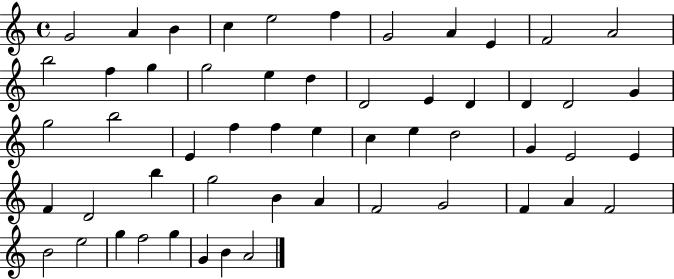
{
  \clef treble
  \time 4/4
  \defaultTimeSignature
  \key c \major
  g'2 a'4 b'4 | c''4 e''2 f''4 | g'2 a'4 e'4 | f'2 a'2 | \break b''2 f''4 g''4 | g''2 e''4 d''4 | d'2 e'4 d'4 | d'4 d'2 g'4 | \break g''2 b''2 | e'4 f''4 f''4 e''4 | c''4 e''4 d''2 | g'4 e'2 e'4 | \break f'4 d'2 b''4 | g''2 b'4 a'4 | f'2 g'2 | f'4 a'4 f'2 | \break b'2 e''2 | g''4 f''2 g''4 | g'4 b'4 a'2 | \bar "|."
}